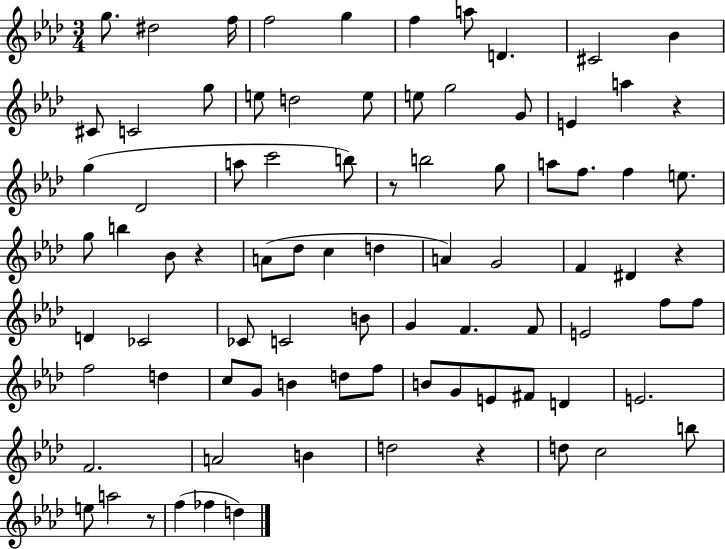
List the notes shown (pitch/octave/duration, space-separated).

G5/e. D#5/h F5/s F5/h G5/q F5/q A5/e D4/q. C#4/h Bb4/q C#4/e C4/h G5/e E5/e D5/h E5/e E5/e G5/h G4/e E4/q A5/q R/q G5/q Db4/h A5/e C6/h B5/e R/e B5/h G5/e A5/e F5/e. F5/q E5/e. G5/e B5/q Bb4/e R/q A4/e Db5/e C5/q D5/q A4/q G4/h F4/q D#4/q R/q D4/q Cb4/h Cb4/e C4/h B4/e G4/q F4/q. F4/e E4/h F5/e F5/e F5/h D5/q C5/e G4/e B4/q D5/e F5/e B4/e G4/e E4/e F#4/e D4/q E4/h. F4/h. A4/h B4/q D5/h R/q D5/e C5/h B5/e E5/e A5/h R/e F5/q Fb5/q D5/q